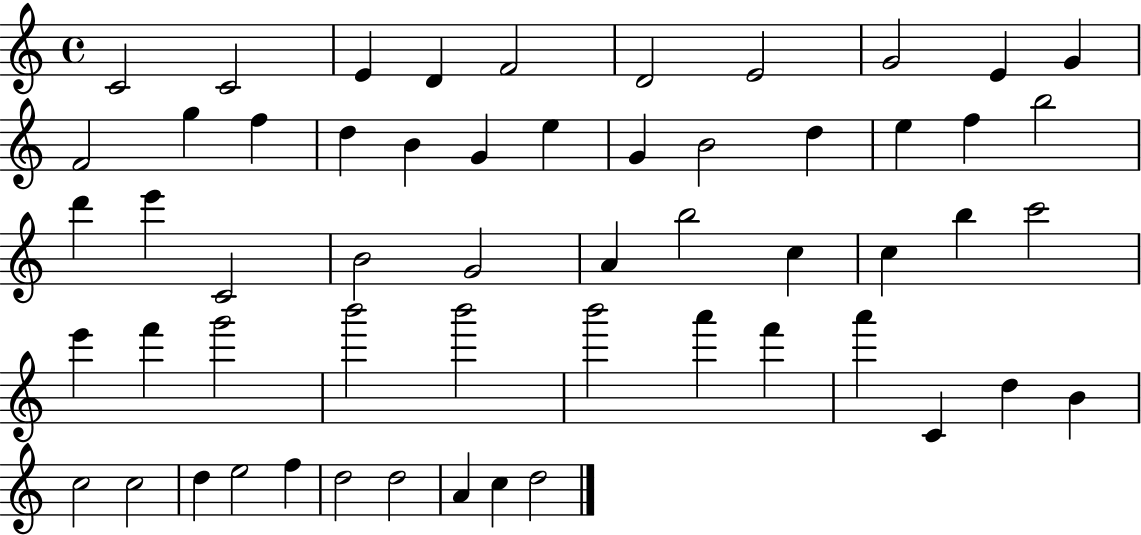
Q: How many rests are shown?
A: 0